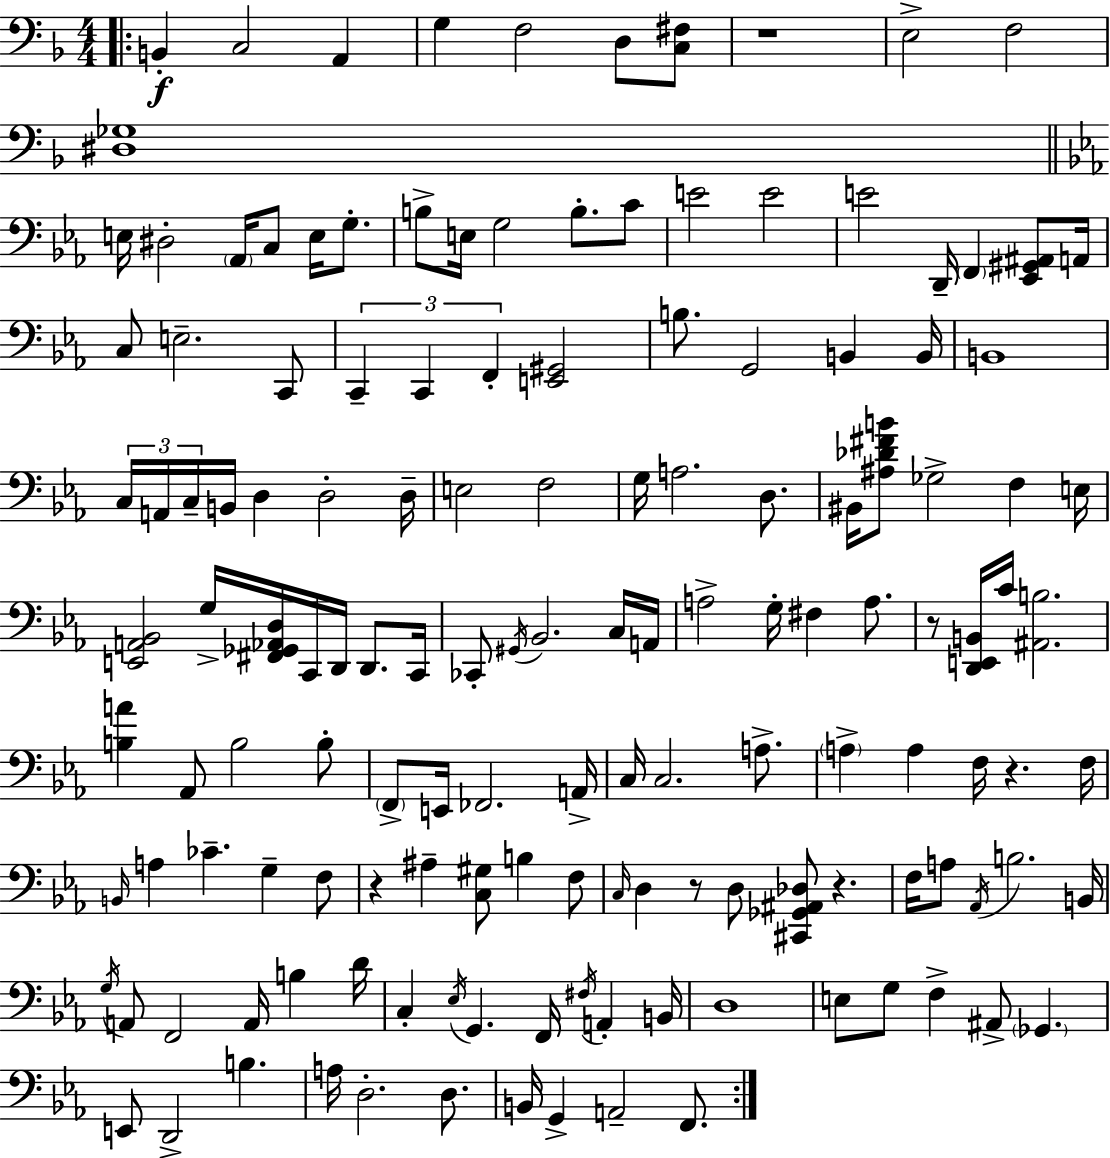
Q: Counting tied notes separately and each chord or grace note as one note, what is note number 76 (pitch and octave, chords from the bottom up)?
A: [A#2,B3]